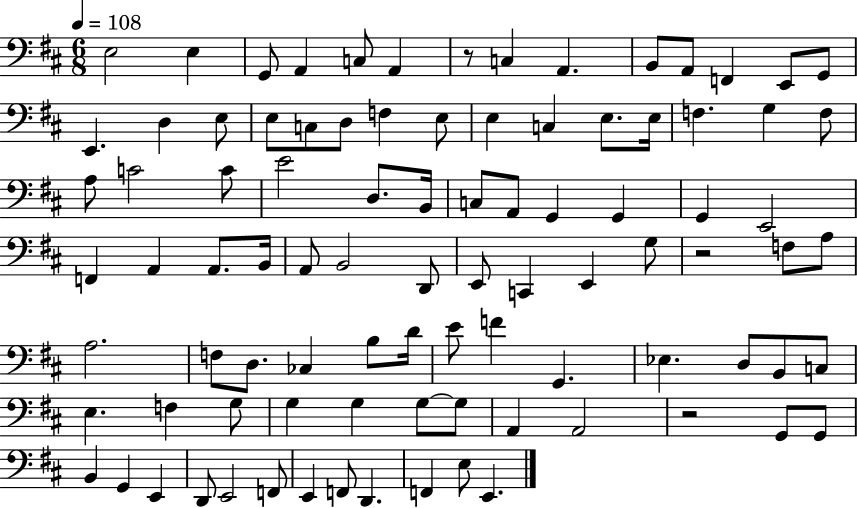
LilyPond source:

{
  \clef bass
  \numericTimeSignature
  \time 6/8
  \key d \major
  \tempo 4 = 108
  e2 e4 | g,8 a,4 c8 a,4 | r8 c4 a,4. | b,8 a,8 f,4 e,8 g,8 | \break e,4. d4 e8 | e8 c8 d8 f4 e8 | e4 c4 e8. e16 | f4. g4 f8 | \break a8 c'2 c'8 | e'2 d8. b,16 | c8 a,8 g,4 g,4 | g,4 e,2 | \break f,4 a,4 a,8. b,16 | a,8 b,2 d,8 | e,8 c,4 e,4 g8 | r2 f8 a8 | \break a2. | f8 d8. ces4 b8 d'16 | e'8 f'4 g,4. | ees4. d8 b,8 c8 | \break e4. f4 g8 | g4 g4 g8~ g8 | a,4 a,2 | r2 g,8 g,8 | \break b,4 g,4 e,4 | d,8 e,2 f,8 | e,4 f,8 d,4. | f,4 e8 e,4. | \break \bar "|."
}